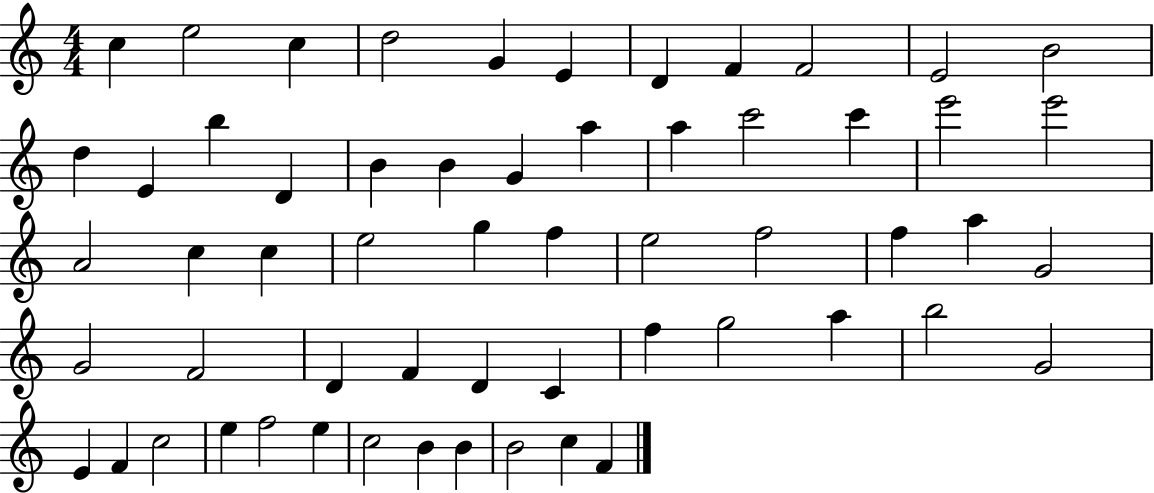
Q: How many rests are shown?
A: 0